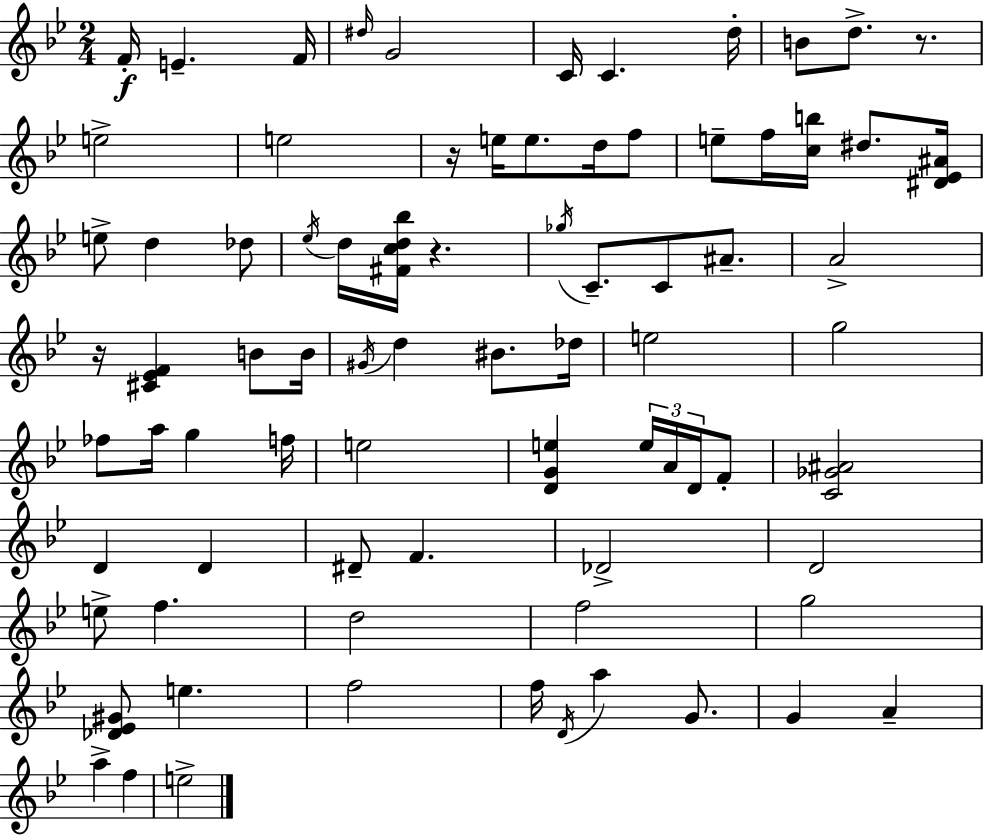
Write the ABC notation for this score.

X:1
T:
M:2/4
L:1/8
K:Bb
!f!.F/2 !tenuto!=E3 F/2 | {^d/2} G4 | C/2 C3 .d/2 | =B !accent!d3/2 z3/2 |
!accent!=e4 | =e4 | z/2 =e/2 =e3/2 d/2 f | !tenuto!=e f/2 [c=b]/2 ^d3/2 [^D_E^A]/2 |
!accent!=e d2 _d | {/e/2} d/2 [^Fcdb]/2 z3 | {/_g/2} !tenuto!C3/2 C !tenuto!^A3/2 | !accent!A4 |
z/2 [^CEF]2 =B =B/2 | {/^G/2} d2 ^B3/2 _d/2 | =e4 | g4 |
_f a/2 g2 =f/2 | =e4 | [DG=e]2 (3=e/2 A/2 D/2 .F | [C_G^A]4 |
D2 D2 | !tenuto!^D F3 | !accent!_D4 | D4 |
!accent!=e f3 | d4 | f4 | g4 |
[_DE^G] =e3 | f4 | f/2 {/D/2} a2 G3/2 | G2 !tenuto!A2 |
!accent!a2 f2 | !accent!=e4 |]